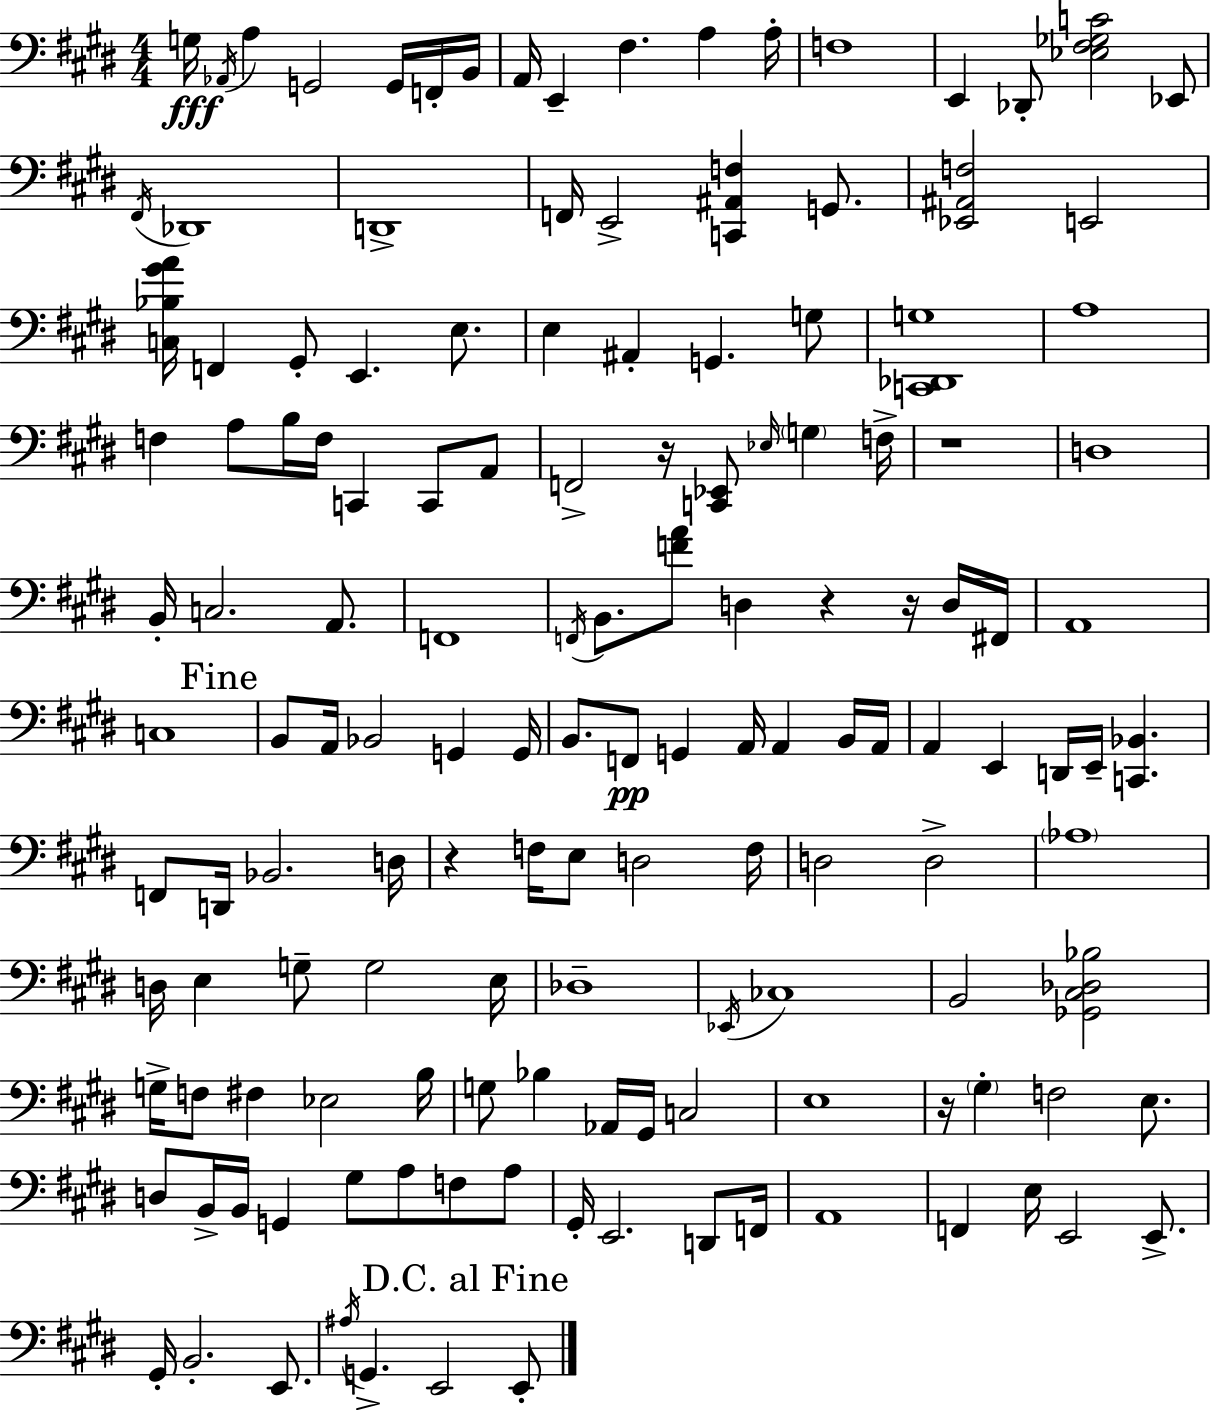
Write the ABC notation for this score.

X:1
T:
M:4/4
L:1/8
K:E clef=bass
!fff!=G,/2 {/_A,,/2} =A,2 =G,,4 =G,,/2 .=F,,/2 B,,/2 | A,,/2 !tenuto!E,,2 F,3 A,2 .A,/2 | =F,8 | E,,2 ._D,, [_E,F,_G,=C]4 _E,, |
{/F,,/2} _D,,8 | !accent!=D,,8 | =F,,/2 !accent!E,,4 [=C,,^A,,=F,]2 =G,,3/2 | [_E,,^A,,=F,]4 =E,,4 |
[=C,_B,GA]/2 =F,,2 .G,, E,,3 E,3/2 | E,2 .^A,,2 =G,,3 =G, | [=C,,_D,,=G,]8 | A,8 |
=F,2 A, B,/2 =F,/2 =C,,2 =C,, A,, | !accent!=F,,4 z/2 [=C,,_E,,] {_E,/2} =G,2 !accent!=F,/2 | z8 | =D,8 |
.B,,/2 =C,6 A,,3/2 | =F,,8 | {/=F,,/2} B,,3/2 [=FA] =D,2 z2 z/2 =D,/2 ^F,,/2 | A,,8 |
=C,8 "^Fine"| B,, A,,/2 _B,,4 =G,,2 =G,,/2 | B,,3/2 !pp!=F,, =G,,2 A,,/2 A,,2 B,,/2 A,,/2 | A,,2 E,,2 =D,,/2 !tenuto!E,,/2 [=C,,_B,,]3 |
=F,, =D,,/2 _B,,6 =D,/2 | z2 =F,/2 E, =D,4 =F,/2 | =D,4 !accent!=D,4 | _A,8 |
=D,/2 E,2 !tenuto!=G, =G,4 E,/2 | !tenuto!_D,8 | {/_E,,/2} _C,8 | B,,4 [_G,,C,_D,_B,]4 |
!accent!=G,/2 =F, ^F,2 _E,4 B,/2 | =G, _B,2 _A,,/2 ^G,,/2 =C,4 | E,8 | z/2 .G,2 =F,4 E,3/2 |
=D, !accent!B,,/2 B,,/2 =G,,2 ^G, A, =F, A, | .G,,/2 E,,6 =D,, =F,,/2 | A,,8 | =F,,2 E,/2 E,,4 !accent!E,,3/2 |
.G,,/2 .B,,6 E,,3/2 | {/^A,/2} !accent!=G,,3 E,,4 .E,, "^D.C. al Fine"|]